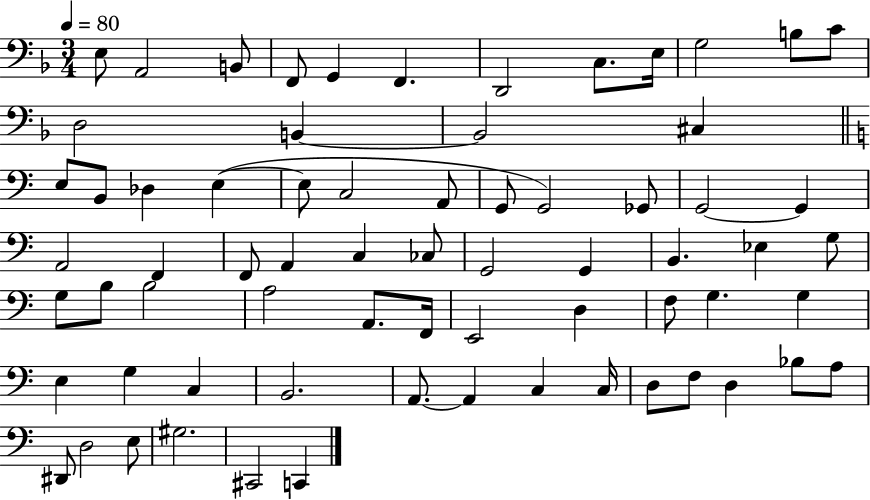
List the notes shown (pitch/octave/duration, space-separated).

E3/e A2/h B2/e F2/e G2/q F2/q. D2/h C3/e. E3/s G3/h B3/e C4/e D3/h B2/q B2/h C#3/q E3/e B2/e Db3/q E3/q E3/e C3/h A2/e G2/e G2/h Gb2/e G2/h G2/q A2/h F2/q F2/e A2/q C3/q Cb3/e G2/h G2/q B2/q. Eb3/q G3/e G3/e B3/e B3/h A3/h A2/e. F2/s E2/h D3/q F3/e G3/q. G3/q E3/q G3/q C3/q B2/h. A2/e. A2/q C3/q C3/s D3/e F3/e D3/q Bb3/e A3/e D#2/e D3/h E3/e G#3/h. C#2/h C2/q